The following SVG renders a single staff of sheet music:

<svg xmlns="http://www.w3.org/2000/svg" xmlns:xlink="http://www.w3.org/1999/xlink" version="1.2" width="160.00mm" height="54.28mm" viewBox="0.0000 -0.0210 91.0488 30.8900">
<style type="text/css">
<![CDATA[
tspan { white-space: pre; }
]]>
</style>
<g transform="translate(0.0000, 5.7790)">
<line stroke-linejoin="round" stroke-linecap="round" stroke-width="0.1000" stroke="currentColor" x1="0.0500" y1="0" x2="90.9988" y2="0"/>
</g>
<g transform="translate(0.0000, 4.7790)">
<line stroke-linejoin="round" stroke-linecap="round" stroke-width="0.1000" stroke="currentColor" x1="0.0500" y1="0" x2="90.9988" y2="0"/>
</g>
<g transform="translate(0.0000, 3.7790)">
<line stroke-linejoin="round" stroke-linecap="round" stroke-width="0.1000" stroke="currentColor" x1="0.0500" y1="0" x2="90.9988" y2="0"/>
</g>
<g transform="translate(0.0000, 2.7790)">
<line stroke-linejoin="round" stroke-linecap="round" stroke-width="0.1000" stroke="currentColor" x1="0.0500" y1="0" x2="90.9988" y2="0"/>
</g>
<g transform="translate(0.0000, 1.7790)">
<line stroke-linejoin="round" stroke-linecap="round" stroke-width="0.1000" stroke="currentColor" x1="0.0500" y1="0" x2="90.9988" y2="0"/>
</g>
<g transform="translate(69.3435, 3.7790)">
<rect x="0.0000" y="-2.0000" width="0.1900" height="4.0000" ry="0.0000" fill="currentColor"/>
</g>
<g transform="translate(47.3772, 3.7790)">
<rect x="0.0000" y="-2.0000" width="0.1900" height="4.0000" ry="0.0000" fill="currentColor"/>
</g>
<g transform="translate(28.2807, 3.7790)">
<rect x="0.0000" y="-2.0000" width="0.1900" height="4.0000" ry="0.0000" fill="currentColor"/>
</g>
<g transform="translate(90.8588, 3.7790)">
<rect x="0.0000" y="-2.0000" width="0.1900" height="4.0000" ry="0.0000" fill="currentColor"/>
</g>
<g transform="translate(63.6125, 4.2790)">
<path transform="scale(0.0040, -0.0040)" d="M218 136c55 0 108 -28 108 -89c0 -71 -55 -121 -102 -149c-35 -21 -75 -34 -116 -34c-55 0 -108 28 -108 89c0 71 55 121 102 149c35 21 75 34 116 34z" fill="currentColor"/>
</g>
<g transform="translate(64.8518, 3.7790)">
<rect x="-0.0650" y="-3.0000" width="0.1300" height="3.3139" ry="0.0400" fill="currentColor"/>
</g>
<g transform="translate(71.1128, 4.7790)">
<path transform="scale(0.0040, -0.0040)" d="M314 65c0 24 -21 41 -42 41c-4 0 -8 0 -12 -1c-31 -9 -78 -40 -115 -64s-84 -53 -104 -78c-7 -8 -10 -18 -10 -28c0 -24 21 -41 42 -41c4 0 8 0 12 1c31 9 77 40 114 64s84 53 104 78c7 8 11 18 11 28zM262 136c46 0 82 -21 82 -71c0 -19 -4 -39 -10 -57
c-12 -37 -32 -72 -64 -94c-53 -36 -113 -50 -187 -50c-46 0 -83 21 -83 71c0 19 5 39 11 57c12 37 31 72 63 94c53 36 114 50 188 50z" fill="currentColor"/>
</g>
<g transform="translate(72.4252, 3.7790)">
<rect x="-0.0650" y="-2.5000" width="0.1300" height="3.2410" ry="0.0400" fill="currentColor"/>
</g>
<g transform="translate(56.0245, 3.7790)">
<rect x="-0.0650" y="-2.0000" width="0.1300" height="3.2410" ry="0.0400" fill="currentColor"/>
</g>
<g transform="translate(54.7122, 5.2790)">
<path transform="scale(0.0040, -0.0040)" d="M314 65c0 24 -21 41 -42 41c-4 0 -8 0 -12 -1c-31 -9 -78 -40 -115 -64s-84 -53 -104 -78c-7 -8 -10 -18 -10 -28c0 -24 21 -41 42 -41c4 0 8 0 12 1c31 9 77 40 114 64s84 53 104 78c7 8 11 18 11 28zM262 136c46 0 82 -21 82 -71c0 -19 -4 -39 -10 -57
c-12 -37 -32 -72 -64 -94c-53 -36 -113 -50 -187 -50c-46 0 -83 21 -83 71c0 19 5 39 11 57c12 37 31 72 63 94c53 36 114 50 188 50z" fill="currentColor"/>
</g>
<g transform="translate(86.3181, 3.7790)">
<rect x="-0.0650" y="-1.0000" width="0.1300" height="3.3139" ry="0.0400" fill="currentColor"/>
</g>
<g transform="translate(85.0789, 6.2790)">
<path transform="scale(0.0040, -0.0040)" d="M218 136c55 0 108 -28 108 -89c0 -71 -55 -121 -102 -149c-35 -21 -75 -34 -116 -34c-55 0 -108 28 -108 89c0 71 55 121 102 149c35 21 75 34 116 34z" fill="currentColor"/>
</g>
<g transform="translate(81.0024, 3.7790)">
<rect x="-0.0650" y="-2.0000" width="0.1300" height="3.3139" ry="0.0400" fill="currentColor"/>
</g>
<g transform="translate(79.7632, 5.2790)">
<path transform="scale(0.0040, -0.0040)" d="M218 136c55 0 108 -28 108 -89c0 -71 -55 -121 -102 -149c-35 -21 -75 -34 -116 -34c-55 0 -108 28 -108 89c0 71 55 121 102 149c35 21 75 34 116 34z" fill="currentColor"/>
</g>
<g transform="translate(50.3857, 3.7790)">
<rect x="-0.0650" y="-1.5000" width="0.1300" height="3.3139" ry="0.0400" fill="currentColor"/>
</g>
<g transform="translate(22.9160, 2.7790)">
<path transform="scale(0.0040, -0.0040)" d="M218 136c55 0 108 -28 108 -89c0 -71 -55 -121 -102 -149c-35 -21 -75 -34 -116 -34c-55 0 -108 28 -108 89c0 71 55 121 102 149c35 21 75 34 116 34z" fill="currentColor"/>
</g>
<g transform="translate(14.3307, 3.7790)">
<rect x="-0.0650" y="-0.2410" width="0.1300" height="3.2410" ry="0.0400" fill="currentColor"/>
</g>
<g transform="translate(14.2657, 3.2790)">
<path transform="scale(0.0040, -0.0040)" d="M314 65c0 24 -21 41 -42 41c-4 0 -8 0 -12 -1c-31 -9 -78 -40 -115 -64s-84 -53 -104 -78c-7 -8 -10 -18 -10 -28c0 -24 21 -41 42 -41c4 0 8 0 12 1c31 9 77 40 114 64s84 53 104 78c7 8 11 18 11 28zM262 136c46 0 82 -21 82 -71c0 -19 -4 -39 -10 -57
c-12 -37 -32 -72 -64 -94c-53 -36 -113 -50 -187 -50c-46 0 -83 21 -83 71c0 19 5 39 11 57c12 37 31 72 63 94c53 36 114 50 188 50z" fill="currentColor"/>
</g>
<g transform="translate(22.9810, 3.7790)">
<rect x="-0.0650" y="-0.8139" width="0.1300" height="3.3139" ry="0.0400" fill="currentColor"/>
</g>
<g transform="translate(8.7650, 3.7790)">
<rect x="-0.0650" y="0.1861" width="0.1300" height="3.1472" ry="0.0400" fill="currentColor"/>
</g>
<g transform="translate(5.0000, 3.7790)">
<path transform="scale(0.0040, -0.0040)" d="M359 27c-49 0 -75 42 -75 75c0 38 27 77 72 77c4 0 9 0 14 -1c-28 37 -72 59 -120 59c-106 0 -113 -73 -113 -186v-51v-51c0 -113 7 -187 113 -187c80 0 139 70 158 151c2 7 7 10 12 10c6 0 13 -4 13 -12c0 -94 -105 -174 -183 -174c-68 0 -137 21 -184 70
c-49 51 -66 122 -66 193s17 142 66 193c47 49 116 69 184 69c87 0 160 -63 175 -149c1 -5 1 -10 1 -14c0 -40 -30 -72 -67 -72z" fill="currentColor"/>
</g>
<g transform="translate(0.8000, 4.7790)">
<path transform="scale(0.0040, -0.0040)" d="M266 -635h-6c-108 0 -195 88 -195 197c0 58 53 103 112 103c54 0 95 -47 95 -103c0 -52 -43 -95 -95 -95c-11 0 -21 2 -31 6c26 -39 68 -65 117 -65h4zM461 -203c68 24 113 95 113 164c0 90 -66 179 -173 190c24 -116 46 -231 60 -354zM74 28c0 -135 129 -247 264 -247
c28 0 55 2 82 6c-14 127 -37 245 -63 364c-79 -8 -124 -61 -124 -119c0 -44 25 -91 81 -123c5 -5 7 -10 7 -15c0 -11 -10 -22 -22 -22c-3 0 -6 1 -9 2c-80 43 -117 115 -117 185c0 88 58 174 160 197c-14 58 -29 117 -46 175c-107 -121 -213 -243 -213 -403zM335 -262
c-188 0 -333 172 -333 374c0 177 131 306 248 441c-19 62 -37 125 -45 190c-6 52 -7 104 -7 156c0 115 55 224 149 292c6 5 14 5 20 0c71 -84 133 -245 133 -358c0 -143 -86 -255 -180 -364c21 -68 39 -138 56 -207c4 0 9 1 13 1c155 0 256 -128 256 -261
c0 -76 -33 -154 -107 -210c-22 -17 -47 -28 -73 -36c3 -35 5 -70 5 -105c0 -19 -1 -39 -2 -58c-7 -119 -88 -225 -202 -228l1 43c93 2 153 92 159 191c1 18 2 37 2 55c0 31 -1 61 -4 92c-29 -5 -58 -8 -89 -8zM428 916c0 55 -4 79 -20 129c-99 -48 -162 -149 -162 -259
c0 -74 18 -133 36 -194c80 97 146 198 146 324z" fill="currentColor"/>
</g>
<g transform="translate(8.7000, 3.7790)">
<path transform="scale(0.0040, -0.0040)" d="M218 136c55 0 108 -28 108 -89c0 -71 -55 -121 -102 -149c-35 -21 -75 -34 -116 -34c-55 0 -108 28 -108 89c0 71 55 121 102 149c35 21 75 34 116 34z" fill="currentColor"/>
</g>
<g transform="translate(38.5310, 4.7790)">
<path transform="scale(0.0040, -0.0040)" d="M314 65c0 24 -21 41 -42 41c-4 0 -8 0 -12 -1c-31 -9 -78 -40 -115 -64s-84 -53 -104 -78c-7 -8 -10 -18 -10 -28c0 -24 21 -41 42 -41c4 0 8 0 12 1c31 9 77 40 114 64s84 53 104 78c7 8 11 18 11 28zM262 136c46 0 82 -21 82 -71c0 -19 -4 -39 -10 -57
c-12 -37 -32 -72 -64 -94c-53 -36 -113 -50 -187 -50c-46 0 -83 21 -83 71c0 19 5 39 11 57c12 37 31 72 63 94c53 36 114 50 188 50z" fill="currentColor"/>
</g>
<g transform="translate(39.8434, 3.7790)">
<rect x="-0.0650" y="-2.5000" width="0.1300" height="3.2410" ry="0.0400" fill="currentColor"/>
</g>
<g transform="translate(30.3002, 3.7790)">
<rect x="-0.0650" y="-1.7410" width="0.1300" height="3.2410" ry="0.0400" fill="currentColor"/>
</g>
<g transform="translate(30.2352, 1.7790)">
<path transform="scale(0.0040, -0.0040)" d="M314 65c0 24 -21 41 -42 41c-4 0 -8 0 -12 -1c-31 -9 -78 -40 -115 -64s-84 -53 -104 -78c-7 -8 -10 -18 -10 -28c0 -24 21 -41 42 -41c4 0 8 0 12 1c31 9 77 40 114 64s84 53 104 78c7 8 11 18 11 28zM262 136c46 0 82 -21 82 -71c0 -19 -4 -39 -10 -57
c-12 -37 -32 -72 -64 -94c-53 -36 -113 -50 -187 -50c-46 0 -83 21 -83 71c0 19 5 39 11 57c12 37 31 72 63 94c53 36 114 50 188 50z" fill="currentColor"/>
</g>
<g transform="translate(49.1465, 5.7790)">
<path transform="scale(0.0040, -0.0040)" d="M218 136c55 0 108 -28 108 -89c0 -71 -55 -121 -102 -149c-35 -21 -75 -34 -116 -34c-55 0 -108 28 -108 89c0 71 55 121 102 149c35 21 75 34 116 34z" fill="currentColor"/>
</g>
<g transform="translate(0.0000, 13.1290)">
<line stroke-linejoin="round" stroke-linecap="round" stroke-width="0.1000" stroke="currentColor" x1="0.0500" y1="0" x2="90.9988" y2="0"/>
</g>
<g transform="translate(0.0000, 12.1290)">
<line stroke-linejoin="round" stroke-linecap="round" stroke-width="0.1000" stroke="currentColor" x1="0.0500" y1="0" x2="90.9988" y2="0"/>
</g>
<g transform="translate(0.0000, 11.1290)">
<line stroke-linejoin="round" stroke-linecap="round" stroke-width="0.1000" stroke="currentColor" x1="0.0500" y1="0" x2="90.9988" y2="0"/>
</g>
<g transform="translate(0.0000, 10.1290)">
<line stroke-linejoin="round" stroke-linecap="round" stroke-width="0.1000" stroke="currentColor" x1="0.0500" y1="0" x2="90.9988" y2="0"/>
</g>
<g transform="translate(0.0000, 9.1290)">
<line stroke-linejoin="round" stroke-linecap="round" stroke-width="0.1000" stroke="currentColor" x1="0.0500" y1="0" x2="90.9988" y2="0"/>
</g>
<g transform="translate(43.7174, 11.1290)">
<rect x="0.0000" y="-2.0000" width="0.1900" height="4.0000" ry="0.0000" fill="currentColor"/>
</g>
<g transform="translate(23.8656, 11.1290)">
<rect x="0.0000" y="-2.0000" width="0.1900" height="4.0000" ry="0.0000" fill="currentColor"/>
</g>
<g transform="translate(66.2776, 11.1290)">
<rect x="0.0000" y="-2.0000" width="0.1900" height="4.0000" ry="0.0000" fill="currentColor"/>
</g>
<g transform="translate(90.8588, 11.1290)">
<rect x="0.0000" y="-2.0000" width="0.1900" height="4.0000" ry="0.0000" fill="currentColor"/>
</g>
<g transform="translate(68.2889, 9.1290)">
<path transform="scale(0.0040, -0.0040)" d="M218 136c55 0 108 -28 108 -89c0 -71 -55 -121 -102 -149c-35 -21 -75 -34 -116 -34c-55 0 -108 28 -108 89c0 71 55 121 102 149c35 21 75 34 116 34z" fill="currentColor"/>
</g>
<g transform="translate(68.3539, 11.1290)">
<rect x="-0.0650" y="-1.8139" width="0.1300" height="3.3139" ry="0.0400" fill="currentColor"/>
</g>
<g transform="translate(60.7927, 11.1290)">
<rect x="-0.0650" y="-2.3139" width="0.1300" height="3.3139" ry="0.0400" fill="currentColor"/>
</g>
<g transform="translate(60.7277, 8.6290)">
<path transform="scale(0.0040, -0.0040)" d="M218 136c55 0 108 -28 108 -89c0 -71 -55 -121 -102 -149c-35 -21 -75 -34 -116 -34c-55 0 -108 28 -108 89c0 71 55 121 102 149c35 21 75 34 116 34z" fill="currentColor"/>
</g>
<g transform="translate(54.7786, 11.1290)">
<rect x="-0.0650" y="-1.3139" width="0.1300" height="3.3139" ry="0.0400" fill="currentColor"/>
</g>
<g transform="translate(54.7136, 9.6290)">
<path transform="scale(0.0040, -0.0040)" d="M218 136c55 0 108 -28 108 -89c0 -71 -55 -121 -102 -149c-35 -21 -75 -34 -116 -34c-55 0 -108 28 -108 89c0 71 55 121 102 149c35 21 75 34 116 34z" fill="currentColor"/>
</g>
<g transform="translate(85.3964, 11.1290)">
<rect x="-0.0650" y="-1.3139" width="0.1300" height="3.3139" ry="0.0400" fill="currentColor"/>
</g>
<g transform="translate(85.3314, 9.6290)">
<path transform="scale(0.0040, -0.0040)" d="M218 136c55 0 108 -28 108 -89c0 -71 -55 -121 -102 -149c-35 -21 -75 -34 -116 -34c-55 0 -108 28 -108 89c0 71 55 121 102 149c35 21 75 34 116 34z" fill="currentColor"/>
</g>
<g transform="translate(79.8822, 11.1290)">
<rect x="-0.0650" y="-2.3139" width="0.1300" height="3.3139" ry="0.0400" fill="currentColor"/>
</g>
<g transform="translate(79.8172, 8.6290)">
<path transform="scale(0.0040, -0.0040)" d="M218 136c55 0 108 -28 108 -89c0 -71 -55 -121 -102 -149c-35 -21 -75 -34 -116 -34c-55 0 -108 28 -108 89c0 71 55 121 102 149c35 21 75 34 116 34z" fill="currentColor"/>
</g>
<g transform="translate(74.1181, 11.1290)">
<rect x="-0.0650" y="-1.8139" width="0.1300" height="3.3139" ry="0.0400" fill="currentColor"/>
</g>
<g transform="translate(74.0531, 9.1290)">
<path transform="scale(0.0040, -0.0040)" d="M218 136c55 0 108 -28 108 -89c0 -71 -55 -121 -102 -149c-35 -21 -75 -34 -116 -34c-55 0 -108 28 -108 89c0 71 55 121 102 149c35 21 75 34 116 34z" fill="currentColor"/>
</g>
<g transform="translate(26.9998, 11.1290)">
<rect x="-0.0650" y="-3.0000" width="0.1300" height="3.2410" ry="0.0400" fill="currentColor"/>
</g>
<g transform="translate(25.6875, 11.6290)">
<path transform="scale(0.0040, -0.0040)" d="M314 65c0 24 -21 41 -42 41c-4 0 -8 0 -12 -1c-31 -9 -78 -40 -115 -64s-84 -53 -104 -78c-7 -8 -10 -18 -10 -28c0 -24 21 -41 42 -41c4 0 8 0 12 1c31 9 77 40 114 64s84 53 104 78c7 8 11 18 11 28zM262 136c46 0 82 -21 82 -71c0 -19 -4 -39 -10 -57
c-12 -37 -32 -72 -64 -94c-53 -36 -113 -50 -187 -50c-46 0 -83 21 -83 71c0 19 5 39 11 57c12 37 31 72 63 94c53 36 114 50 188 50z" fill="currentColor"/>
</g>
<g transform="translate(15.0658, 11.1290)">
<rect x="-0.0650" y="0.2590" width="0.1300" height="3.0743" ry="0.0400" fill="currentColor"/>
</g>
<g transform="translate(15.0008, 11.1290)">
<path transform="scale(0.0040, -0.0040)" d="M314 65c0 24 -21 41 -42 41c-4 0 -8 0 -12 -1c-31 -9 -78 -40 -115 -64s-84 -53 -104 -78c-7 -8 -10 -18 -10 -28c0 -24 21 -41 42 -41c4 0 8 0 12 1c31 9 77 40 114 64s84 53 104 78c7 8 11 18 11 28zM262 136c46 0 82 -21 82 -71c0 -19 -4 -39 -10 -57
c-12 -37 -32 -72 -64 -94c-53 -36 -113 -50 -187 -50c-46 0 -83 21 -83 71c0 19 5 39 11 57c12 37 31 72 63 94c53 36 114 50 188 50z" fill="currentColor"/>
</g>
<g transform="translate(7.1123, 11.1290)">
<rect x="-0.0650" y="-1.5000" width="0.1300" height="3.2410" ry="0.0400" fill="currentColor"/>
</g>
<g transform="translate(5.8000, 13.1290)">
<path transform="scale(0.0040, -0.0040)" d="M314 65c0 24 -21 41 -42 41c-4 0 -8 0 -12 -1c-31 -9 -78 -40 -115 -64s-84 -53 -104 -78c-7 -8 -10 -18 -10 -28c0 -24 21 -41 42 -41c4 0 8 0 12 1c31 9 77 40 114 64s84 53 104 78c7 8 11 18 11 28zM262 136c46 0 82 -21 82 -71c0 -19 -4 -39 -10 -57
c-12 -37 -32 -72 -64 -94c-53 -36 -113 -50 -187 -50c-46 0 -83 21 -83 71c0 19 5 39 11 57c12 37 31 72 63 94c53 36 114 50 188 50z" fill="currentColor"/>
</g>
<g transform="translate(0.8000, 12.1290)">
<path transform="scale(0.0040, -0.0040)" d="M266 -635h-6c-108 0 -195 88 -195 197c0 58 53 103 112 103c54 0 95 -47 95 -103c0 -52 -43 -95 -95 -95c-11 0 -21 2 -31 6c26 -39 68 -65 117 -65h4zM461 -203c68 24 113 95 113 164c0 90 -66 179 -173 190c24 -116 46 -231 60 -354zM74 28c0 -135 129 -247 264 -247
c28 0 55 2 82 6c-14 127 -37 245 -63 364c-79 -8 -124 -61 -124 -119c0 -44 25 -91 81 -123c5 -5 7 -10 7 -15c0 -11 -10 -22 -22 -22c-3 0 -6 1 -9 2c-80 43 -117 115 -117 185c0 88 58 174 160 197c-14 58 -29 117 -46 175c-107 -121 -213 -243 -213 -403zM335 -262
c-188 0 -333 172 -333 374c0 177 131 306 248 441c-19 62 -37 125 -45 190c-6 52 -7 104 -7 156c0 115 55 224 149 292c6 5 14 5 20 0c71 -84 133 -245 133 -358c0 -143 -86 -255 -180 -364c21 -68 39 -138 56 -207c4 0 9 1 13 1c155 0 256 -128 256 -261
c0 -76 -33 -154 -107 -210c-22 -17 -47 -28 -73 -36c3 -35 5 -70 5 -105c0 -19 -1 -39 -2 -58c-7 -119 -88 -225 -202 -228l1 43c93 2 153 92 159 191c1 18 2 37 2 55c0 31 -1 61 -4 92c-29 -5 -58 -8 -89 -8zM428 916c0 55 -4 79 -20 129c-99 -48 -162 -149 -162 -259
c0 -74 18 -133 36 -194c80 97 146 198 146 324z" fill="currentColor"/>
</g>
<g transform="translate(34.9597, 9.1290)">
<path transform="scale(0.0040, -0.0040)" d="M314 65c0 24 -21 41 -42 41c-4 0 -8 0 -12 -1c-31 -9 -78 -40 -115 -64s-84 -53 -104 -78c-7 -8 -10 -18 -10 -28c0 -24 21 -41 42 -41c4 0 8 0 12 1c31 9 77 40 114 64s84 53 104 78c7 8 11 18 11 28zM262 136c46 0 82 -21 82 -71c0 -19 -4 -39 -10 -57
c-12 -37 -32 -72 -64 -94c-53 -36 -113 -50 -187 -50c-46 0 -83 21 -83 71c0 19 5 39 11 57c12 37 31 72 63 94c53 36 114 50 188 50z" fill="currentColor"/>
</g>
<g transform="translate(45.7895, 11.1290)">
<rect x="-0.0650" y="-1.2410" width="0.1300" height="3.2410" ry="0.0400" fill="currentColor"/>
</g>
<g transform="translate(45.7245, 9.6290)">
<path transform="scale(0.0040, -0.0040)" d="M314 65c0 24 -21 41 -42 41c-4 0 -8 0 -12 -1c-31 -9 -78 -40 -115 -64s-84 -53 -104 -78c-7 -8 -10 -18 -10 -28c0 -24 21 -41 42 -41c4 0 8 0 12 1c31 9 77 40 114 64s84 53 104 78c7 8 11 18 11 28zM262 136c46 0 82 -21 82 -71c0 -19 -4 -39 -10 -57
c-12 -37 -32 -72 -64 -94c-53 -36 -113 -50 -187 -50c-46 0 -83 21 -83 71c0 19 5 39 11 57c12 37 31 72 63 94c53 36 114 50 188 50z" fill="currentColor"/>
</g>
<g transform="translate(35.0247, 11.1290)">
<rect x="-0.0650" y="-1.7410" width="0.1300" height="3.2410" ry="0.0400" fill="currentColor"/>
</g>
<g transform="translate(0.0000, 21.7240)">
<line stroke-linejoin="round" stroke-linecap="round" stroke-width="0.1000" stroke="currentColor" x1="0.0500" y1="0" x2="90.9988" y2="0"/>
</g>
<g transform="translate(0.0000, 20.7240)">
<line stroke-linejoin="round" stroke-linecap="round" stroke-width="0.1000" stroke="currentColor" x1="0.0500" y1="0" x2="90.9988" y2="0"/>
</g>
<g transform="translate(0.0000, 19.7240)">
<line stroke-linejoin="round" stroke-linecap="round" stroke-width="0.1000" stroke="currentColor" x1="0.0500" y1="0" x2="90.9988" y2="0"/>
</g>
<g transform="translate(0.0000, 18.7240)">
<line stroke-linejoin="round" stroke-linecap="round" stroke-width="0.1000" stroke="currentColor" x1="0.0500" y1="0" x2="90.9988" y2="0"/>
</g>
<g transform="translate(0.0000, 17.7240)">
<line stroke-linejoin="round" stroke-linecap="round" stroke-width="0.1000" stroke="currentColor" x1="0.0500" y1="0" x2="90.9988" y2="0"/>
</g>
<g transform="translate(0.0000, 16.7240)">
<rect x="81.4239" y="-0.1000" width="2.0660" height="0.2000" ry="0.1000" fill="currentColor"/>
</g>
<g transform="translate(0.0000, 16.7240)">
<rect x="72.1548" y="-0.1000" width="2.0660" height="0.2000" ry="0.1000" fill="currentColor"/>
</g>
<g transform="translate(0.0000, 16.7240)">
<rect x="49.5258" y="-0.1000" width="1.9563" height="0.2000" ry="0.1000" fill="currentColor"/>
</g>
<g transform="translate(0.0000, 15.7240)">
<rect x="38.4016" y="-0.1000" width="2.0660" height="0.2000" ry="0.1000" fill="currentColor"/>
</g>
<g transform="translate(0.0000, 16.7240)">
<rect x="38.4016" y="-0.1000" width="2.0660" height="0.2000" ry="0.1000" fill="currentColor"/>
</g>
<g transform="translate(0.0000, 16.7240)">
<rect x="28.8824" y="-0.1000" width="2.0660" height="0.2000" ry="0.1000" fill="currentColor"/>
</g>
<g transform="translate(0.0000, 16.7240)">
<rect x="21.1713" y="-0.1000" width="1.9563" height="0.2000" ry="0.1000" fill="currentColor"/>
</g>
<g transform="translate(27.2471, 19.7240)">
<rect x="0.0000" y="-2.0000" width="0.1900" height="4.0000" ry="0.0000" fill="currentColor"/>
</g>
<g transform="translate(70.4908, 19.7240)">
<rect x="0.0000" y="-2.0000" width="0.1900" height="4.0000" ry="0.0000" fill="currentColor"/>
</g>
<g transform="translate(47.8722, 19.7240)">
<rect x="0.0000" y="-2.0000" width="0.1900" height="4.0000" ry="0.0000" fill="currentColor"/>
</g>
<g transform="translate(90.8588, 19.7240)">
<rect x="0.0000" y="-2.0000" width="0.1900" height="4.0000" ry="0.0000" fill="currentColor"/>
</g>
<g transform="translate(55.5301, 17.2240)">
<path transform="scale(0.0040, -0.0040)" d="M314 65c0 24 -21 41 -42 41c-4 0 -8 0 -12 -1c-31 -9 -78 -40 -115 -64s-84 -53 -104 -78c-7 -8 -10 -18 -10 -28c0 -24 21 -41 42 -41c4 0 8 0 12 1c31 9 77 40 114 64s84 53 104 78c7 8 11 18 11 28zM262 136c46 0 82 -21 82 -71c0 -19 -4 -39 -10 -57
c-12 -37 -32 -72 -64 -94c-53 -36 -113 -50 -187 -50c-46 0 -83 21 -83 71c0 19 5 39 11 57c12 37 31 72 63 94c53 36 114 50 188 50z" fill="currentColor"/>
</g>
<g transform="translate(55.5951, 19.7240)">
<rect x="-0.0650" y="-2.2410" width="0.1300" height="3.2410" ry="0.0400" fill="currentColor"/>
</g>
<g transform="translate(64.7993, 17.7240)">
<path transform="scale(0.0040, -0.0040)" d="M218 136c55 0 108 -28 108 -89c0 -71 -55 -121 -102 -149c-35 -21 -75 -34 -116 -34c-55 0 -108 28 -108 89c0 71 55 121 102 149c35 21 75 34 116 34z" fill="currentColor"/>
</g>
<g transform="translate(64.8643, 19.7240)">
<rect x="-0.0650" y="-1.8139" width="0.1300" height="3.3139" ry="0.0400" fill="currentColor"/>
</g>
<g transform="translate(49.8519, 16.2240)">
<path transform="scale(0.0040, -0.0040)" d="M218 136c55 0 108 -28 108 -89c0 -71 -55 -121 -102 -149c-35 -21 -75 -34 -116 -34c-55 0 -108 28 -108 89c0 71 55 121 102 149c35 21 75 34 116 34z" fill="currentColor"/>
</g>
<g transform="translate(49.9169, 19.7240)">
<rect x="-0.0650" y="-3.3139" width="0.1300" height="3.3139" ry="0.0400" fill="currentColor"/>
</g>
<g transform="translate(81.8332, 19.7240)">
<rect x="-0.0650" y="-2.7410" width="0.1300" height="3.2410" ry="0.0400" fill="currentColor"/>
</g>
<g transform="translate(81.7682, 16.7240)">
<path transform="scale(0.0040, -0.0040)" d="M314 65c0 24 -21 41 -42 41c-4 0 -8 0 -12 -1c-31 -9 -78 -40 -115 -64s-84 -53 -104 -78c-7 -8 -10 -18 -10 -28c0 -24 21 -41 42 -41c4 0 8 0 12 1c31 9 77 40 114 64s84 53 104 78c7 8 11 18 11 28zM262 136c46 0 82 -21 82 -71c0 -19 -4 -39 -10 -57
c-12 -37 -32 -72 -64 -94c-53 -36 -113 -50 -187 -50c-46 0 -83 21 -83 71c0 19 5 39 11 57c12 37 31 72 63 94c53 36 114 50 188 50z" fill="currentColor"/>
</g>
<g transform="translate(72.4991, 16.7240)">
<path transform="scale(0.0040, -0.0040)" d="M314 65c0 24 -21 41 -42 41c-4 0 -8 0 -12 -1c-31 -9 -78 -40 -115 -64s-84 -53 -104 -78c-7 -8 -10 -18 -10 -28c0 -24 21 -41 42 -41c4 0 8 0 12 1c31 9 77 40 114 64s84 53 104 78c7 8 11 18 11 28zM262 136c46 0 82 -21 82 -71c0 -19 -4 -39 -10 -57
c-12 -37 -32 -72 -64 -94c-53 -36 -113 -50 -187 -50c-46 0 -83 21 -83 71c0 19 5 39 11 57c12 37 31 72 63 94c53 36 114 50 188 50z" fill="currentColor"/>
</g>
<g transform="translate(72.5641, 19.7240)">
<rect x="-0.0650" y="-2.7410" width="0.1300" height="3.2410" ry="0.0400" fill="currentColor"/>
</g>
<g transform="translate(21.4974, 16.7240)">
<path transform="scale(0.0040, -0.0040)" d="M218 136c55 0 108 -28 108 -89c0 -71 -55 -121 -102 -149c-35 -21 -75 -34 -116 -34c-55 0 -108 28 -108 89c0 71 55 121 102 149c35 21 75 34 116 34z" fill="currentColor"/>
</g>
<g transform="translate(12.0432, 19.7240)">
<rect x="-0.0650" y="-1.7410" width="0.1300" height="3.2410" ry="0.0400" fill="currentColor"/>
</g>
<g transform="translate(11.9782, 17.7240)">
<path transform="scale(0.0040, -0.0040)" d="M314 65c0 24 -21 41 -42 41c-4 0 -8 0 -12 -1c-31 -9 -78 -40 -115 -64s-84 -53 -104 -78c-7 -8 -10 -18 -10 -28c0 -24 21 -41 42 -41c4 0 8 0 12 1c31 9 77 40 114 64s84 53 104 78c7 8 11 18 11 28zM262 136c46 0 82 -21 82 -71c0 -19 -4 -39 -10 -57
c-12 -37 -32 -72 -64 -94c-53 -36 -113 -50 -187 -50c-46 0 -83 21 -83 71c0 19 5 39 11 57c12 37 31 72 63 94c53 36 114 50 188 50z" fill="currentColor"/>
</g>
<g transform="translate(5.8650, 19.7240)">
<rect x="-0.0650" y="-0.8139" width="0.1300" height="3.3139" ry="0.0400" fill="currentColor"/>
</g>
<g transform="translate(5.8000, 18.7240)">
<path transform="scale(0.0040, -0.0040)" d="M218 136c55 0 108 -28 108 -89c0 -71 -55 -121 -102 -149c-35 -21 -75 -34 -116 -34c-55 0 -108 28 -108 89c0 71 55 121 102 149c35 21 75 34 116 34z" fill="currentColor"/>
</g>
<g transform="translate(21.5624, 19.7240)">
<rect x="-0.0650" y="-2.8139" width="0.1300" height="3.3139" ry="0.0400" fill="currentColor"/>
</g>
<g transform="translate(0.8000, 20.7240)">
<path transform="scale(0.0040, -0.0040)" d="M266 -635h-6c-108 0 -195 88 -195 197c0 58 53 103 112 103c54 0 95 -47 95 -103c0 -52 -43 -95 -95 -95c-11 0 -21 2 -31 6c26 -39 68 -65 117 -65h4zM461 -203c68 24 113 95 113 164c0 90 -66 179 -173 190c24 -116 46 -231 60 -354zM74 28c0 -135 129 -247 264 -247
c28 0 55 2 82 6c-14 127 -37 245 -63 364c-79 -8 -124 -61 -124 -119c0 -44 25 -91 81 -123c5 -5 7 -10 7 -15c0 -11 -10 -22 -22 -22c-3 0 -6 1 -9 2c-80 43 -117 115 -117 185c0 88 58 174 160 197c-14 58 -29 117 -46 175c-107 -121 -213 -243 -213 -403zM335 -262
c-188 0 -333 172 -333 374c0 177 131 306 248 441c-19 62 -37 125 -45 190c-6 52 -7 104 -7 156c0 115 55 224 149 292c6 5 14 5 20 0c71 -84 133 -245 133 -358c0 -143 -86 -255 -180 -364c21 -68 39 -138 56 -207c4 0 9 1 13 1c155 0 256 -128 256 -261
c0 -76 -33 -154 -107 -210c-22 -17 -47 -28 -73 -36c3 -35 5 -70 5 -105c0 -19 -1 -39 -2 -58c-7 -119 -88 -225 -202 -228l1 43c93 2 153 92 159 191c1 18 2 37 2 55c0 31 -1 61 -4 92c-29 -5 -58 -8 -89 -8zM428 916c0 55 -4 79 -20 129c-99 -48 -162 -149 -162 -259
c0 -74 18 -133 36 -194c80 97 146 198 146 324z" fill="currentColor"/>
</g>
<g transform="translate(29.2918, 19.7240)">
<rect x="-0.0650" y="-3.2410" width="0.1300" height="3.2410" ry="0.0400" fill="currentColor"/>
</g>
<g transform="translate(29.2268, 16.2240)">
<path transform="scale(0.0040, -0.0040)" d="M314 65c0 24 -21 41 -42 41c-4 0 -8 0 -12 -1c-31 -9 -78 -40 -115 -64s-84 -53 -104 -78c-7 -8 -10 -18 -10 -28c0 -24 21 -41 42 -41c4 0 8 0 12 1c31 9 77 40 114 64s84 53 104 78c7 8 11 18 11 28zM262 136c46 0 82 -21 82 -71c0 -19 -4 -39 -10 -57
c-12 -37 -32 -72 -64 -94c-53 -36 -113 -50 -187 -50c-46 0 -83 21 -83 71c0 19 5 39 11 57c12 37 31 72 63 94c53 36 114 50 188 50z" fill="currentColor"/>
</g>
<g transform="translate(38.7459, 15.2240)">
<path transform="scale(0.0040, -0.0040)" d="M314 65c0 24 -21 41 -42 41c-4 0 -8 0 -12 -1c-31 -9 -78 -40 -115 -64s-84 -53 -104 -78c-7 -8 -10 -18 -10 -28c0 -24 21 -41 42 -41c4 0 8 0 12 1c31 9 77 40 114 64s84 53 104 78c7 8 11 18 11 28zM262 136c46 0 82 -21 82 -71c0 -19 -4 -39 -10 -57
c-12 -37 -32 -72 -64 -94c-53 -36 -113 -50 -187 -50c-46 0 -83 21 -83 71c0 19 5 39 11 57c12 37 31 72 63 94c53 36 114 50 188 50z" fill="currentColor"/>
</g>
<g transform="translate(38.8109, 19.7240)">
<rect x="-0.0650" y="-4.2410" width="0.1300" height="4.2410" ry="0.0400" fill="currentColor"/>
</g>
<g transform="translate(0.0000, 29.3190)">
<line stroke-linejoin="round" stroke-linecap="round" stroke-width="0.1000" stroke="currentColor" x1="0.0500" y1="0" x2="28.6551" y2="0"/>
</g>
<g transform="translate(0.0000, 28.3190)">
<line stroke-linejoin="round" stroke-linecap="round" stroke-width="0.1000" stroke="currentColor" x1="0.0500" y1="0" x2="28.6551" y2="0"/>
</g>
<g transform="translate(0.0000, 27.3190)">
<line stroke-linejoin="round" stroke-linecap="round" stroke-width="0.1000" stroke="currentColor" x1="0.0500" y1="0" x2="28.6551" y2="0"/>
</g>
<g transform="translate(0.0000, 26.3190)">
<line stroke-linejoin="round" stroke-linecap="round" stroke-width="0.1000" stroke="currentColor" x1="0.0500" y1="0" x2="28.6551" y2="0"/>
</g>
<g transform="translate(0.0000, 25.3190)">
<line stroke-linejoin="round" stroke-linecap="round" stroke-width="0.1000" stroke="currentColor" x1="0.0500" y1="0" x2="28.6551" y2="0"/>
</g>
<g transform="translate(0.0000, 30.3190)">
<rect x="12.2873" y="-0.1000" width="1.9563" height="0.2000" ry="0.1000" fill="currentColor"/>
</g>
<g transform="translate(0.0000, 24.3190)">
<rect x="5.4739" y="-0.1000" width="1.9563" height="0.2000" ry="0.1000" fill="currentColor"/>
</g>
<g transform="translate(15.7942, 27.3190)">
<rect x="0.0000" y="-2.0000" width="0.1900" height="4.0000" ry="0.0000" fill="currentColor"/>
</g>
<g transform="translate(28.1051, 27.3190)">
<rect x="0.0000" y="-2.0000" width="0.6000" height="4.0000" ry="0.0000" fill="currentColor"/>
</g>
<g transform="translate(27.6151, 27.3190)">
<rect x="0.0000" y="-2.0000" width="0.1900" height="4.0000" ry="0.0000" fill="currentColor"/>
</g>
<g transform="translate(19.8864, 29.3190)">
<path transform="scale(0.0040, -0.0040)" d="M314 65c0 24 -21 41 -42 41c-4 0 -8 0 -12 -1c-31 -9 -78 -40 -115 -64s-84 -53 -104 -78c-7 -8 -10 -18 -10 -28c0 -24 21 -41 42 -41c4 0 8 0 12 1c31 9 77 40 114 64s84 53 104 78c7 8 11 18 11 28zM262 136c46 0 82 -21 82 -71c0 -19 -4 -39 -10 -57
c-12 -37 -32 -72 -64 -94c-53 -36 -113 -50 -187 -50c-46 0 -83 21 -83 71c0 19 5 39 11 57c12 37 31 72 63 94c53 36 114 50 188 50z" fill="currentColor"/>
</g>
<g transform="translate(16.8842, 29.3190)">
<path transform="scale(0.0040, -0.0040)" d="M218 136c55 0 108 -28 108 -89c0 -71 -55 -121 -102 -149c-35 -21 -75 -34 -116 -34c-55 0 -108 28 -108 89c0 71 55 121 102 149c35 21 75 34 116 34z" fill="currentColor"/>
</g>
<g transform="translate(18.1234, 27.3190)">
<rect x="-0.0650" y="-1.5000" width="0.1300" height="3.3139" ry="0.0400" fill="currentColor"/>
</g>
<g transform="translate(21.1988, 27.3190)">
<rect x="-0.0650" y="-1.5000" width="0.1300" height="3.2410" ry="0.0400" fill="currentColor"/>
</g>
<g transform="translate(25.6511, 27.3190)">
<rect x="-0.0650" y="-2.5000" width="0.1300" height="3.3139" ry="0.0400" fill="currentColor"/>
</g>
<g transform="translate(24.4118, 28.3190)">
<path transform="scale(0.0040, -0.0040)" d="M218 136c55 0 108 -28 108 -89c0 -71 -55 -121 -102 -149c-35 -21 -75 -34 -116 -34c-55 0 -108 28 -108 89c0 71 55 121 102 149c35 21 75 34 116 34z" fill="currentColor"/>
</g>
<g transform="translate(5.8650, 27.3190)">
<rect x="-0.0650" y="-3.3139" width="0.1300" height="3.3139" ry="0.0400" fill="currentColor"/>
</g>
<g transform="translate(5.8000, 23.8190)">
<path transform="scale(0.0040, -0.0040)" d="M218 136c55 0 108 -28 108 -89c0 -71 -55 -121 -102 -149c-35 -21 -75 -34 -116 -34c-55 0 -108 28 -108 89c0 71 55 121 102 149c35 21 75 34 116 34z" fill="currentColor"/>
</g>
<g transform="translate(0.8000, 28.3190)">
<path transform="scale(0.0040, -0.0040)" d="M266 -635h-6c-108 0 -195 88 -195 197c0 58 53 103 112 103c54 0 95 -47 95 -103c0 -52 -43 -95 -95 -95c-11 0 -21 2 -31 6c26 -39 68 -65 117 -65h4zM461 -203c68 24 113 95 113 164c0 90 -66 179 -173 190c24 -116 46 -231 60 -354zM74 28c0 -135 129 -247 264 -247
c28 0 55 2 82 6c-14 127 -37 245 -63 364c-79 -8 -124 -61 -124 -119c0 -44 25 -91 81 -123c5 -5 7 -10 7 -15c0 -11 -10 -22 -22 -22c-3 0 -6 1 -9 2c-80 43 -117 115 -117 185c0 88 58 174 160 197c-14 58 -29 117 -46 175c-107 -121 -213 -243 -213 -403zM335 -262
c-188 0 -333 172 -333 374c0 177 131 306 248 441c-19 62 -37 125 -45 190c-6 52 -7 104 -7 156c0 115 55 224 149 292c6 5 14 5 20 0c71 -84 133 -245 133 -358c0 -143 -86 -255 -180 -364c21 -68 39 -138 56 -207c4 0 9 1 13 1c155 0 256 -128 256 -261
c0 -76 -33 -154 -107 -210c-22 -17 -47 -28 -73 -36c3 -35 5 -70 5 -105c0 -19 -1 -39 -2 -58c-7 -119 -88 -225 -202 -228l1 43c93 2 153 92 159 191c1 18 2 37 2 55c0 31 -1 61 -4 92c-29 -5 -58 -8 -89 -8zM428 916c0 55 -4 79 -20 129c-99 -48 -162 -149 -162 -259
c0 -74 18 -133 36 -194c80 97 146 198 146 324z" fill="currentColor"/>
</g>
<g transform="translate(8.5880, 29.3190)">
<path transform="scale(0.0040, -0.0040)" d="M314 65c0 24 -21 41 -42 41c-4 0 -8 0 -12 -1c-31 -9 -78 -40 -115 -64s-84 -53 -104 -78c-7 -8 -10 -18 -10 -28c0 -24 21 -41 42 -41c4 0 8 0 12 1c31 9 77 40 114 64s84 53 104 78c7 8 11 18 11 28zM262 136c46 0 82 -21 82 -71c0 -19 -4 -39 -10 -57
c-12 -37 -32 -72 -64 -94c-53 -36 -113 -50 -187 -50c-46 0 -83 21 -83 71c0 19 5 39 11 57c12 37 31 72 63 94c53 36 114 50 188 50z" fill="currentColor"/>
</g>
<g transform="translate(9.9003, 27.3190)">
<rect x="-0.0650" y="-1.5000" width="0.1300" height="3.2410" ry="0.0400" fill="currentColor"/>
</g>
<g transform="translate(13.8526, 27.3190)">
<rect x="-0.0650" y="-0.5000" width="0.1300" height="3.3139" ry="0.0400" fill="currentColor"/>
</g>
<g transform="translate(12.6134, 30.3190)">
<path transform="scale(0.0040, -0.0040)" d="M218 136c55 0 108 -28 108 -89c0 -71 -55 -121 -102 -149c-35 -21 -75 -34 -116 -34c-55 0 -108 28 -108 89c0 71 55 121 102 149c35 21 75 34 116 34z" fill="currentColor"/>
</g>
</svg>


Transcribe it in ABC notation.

X:1
T:
M:C
L:1/8
K:C
B2 c4 d2 | f4 G4 | E2 F4 A2 | G4 F2 D2 |
E4 B4 | A4 f4 | e4 e2 g2 | f2 f2 g2 e2 |
d2 f4 a2 | b4 d'4 | b2 g4 f2 | a4 a4 |
b2 E4 C2 | E2 E4 G2 |]